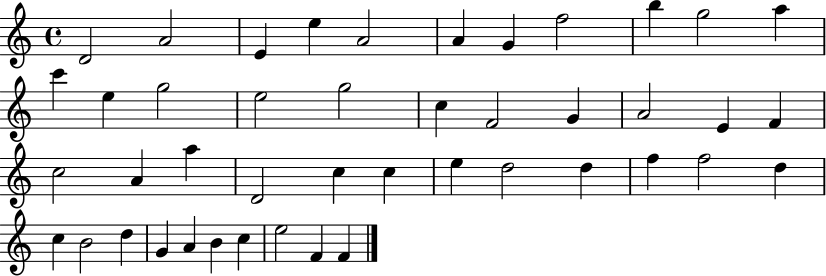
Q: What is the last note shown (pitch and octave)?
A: F4